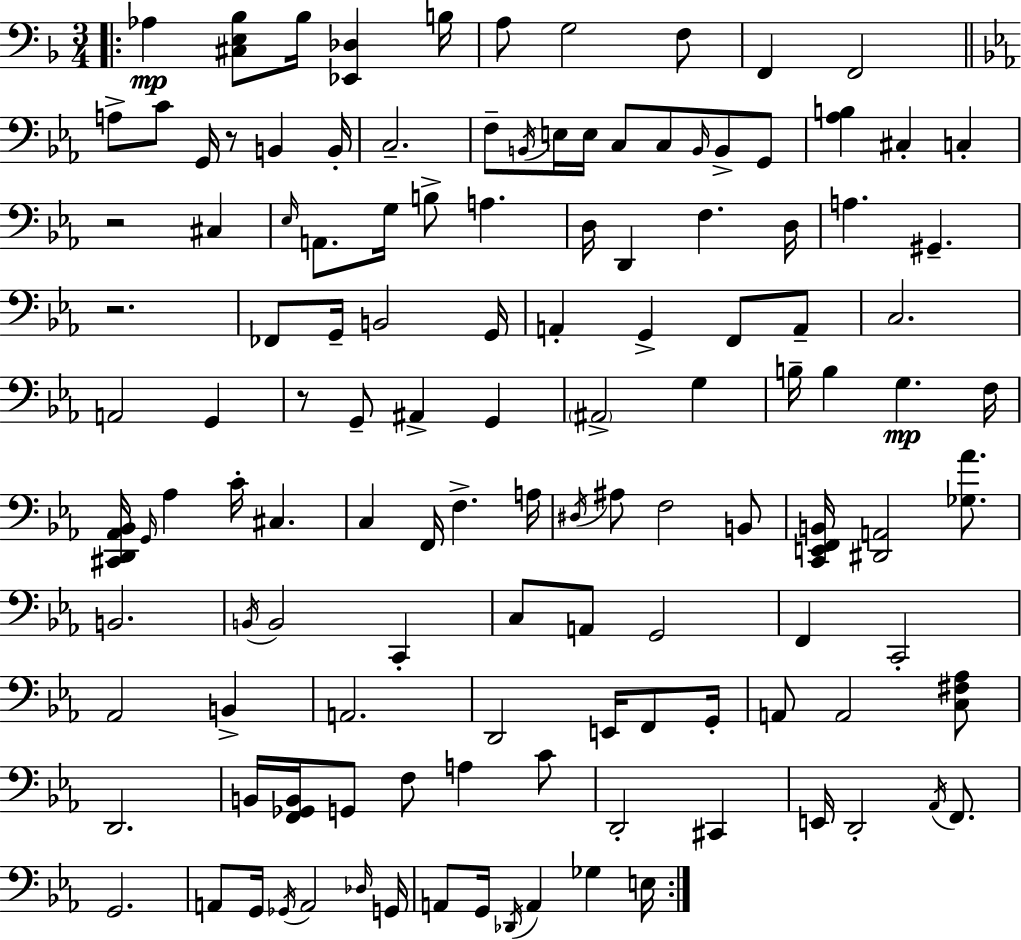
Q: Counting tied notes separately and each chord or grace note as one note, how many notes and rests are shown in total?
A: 125